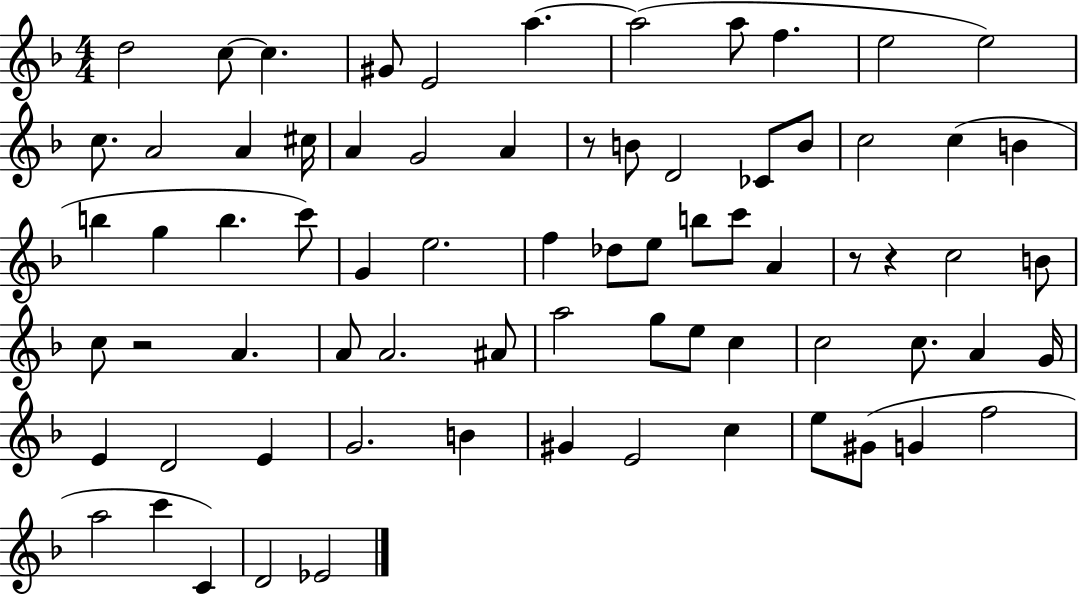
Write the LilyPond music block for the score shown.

{
  \clef treble
  \numericTimeSignature
  \time 4/4
  \key f \major
  d''2 c''8~ c''4. | gis'8 e'2 a''4.~ | a''2( a''8 f''4. | e''2 e''2) | \break c''8. a'2 a'4 cis''16 | a'4 g'2 a'4 | r8 b'8 d'2 ces'8 b'8 | c''2 c''4( b'4 | \break b''4 g''4 b''4. c'''8) | g'4 e''2. | f''4 des''8 e''8 b''8 c'''8 a'4 | r8 r4 c''2 b'8 | \break c''8 r2 a'4. | a'8 a'2. ais'8 | a''2 g''8 e''8 c''4 | c''2 c''8. a'4 g'16 | \break e'4 d'2 e'4 | g'2. b'4 | gis'4 e'2 c''4 | e''8 gis'8( g'4 f''2 | \break a''2 c'''4 c'4) | d'2 ees'2 | \bar "|."
}